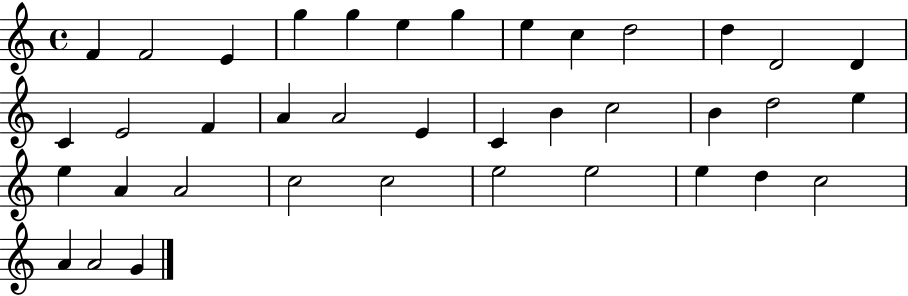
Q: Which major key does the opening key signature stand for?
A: C major